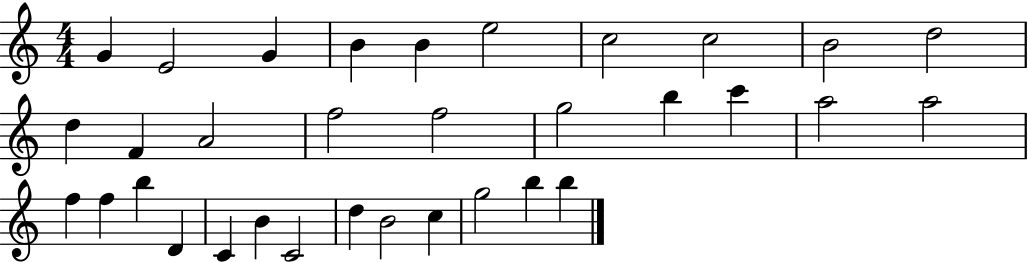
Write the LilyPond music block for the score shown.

{
  \clef treble
  \numericTimeSignature
  \time 4/4
  \key c \major
  g'4 e'2 g'4 | b'4 b'4 e''2 | c''2 c''2 | b'2 d''2 | \break d''4 f'4 a'2 | f''2 f''2 | g''2 b''4 c'''4 | a''2 a''2 | \break f''4 f''4 b''4 d'4 | c'4 b'4 c'2 | d''4 b'2 c''4 | g''2 b''4 b''4 | \break \bar "|."
}